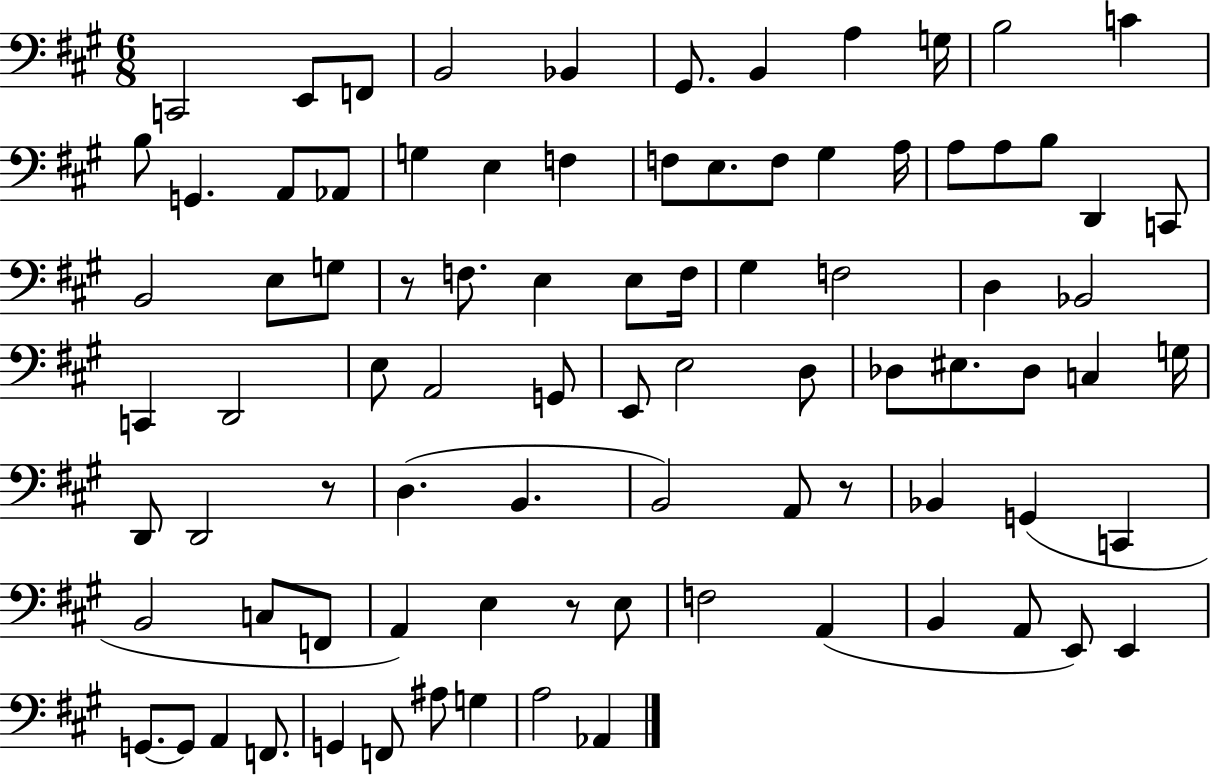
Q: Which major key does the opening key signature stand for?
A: A major